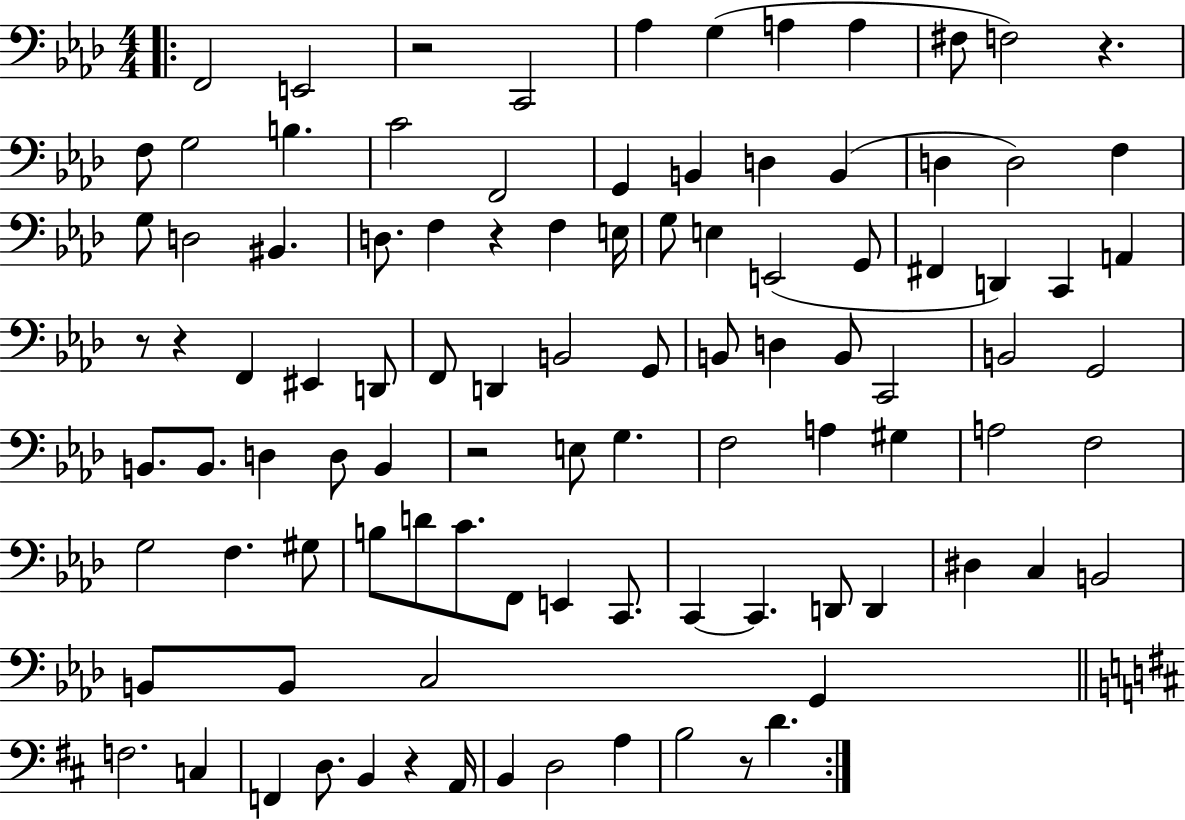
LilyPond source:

{
  \clef bass
  \numericTimeSignature
  \time 4/4
  \key aes \major
  \repeat volta 2 { \bar ".|:" f,2 e,2 | r2 c,2 | aes4 g4( a4 a4 | fis8 f2) r4. | \break f8 g2 b4. | c'2 f,2 | g,4 b,4 d4 b,4( | d4 d2) f4 | \break g8 d2 bis,4. | d8. f4 r4 f4 e16 | g8 e4 e,2( g,8 | fis,4 d,4) c,4 a,4 | \break r8 r4 f,4 eis,4 d,8 | f,8 d,4 b,2 g,8 | b,8 d4 b,8 c,2 | b,2 g,2 | \break b,8. b,8. d4 d8 b,4 | r2 e8 g4. | f2 a4 gis4 | a2 f2 | \break g2 f4. gis8 | b8 d'8 c'8. f,8 e,4 c,8. | c,4~ c,4. d,8 d,4 | dis4 c4 b,2 | \break b,8 b,8 c2 g,4 | \bar "||" \break \key b \minor f2. c4 | f,4 d8. b,4 r4 a,16 | b,4 d2 a4 | b2 r8 d'4. | \break }
}